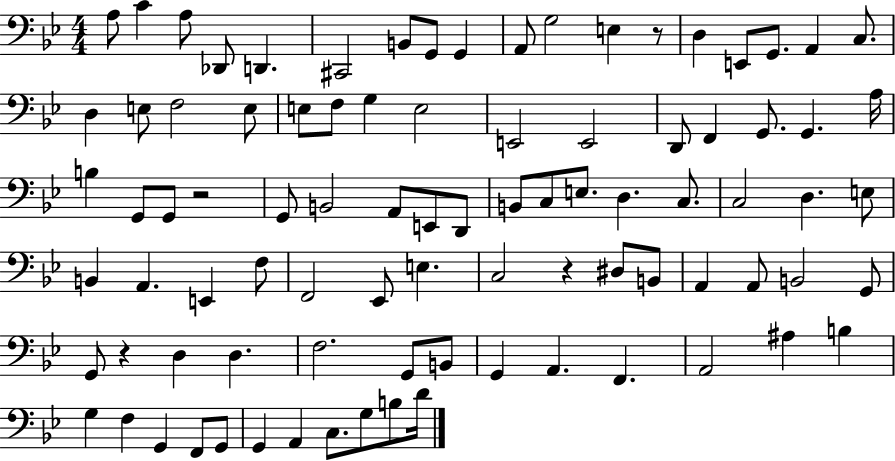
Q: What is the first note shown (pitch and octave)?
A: A3